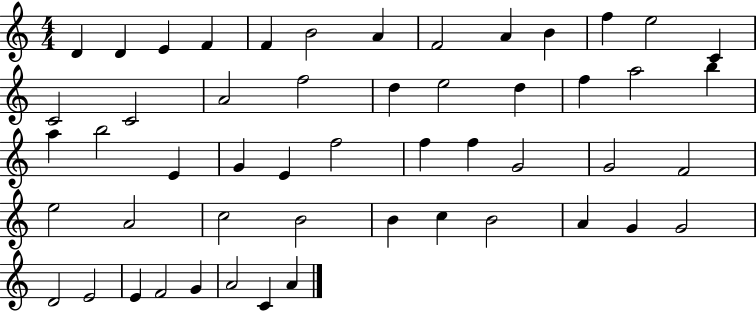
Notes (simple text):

D4/q D4/q E4/q F4/q F4/q B4/h A4/q F4/h A4/q B4/q F5/q E5/h C4/q C4/h C4/h A4/h F5/h D5/q E5/h D5/q F5/q A5/h B5/q A5/q B5/h E4/q G4/q E4/q F5/h F5/q F5/q G4/h G4/h F4/h E5/h A4/h C5/h B4/h B4/q C5/q B4/h A4/q G4/q G4/h D4/h E4/h E4/q F4/h G4/q A4/h C4/q A4/q